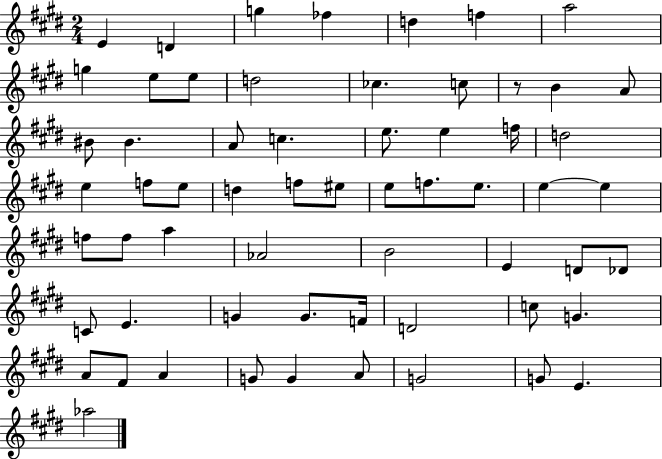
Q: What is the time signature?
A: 2/4